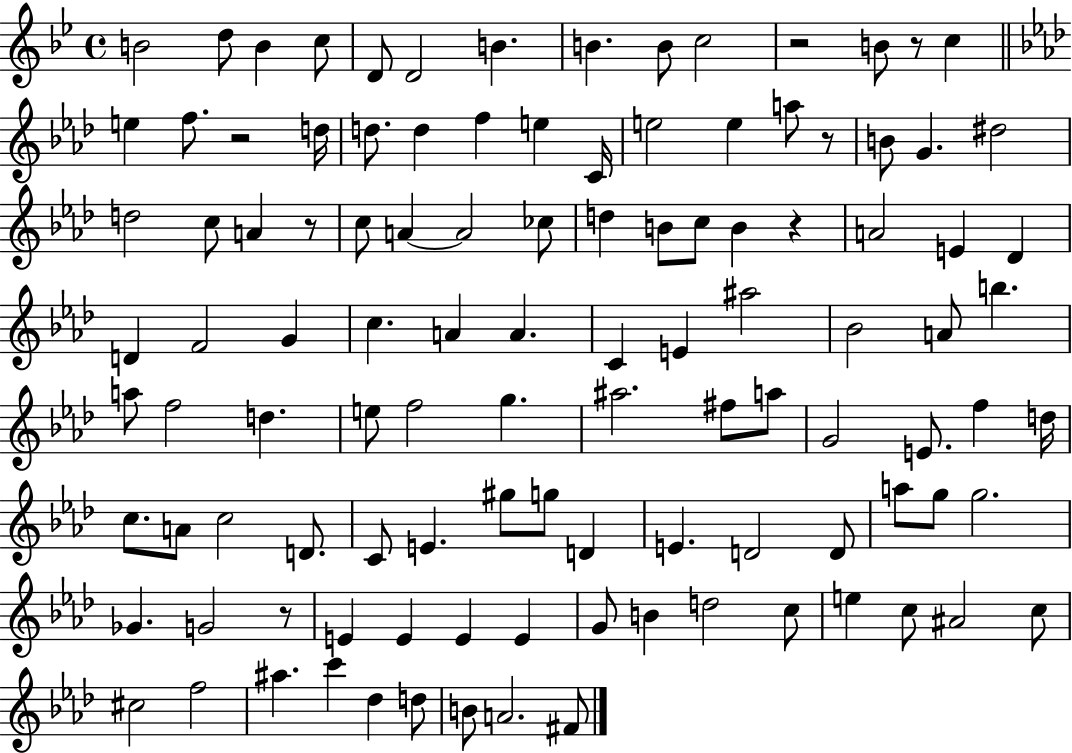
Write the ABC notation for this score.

X:1
T:
M:C
L:1/8
K:Bb
=B4 d =B2 c | D D4 =B3 | =B3 =B c4 | z4 =B z c2 ||
K:Ab
=e2 f3/2 z4 =d/2 | =d3/2 =d2 f2 =e2 C/2 | =e4 =e2 =a z | =B G3 ^d4 |
=d4 c =A2 z | c =A2- =A4 _c | =d2 =B c =B2 z2 | =A4 =E2 D2 |
=D2 F4 G2 | c3 =A2 =A3 | C2 =E2 ^a4 | B4 =A =b3 |
=a f4 =d3 | =e f4 g3 | ^a6 ^f =a | G4 =E3/2 f2 =d/2 |
c3/2 =A c4 =D3/2 | C =E3 ^g =g =D2 | =E3 =D4 =D | =a g g6 |
_G3 =G4 z | =E2 =E2 =E2 =E2 | G =B2 =d4 c | =e2 c ^A4 c |
^c4 f4 | ^a3 c'2 d2 =d | =B =A6 ^F |]